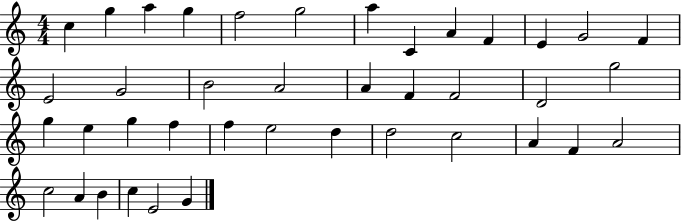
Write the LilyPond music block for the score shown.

{
  \clef treble
  \numericTimeSignature
  \time 4/4
  \key c \major
  c''4 g''4 a''4 g''4 | f''2 g''2 | a''4 c'4 a'4 f'4 | e'4 g'2 f'4 | \break e'2 g'2 | b'2 a'2 | a'4 f'4 f'2 | d'2 g''2 | \break g''4 e''4 g''4 f''4 | f''4 e''2 d''4 | d''2 c''2 | a'4 f'4 a'2 | \break c''2 a'4 b'4 | c''4 e'2 g'4 | \bar "|."
}